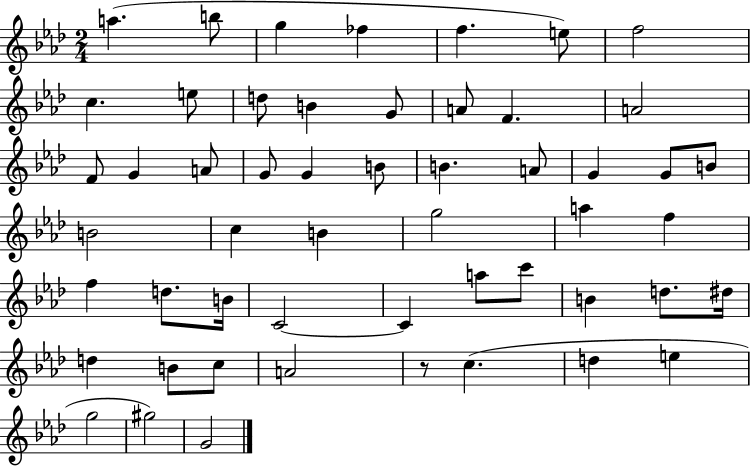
X:1
T:
M:2/4
L:1/8
K:Ab
(=a3 =b | g2 _f2 | f3 =e) | f4 |
c3 =e | =d =B2 G | =A F3 | =A4 |
F G2 =A | G G2 =B | =B3 =A | G2 G =B |
=B4 | c2 =B2 | g4 | =a2 f2 |
f2 =d3/2 =B/2 | C4- | C2 =a c' | =B2 =d3/2 ^d/2 |
=d2 =B c | =A4 | z (c3 | =d2 =e2 |
g4 | ^g4) | G4 |]